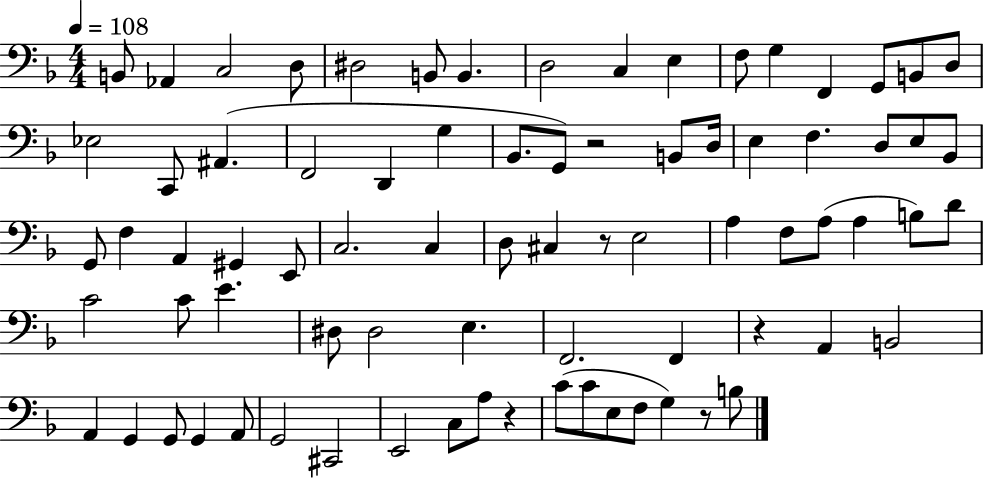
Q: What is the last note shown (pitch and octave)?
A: B3